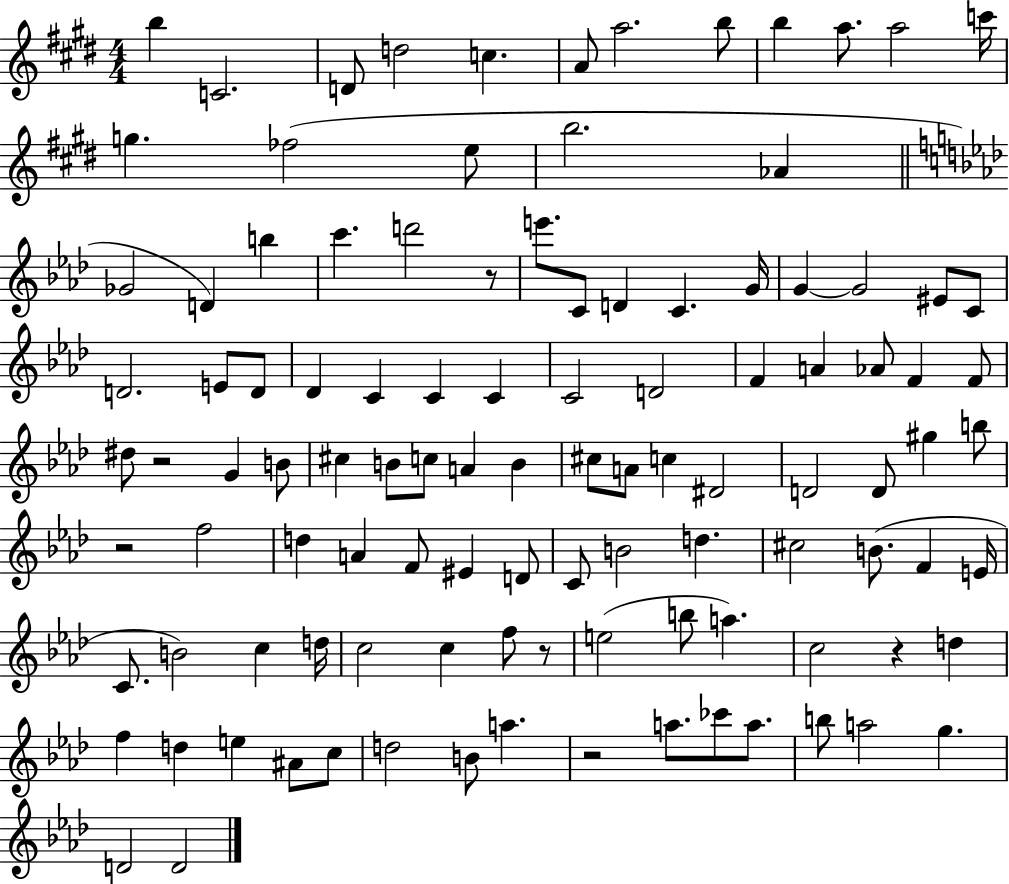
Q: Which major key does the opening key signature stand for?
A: E major